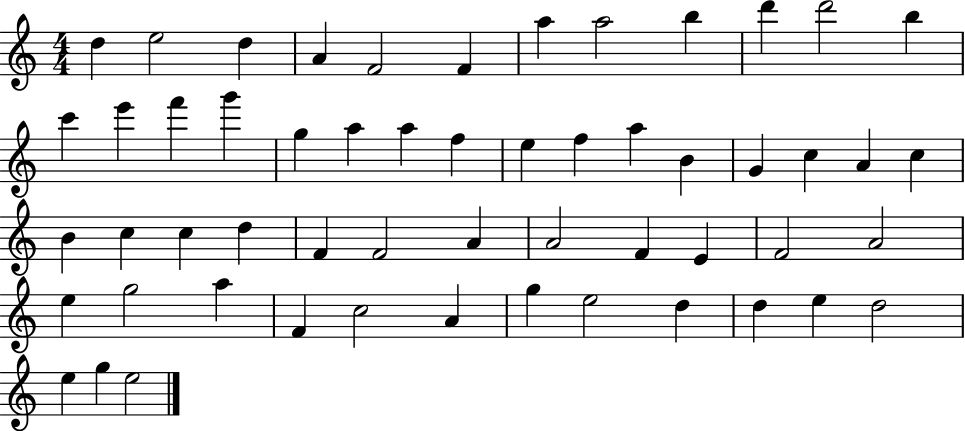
{
  \clef treble
  \numericTimeSignature
  \time 4/4
  \key c \major
  d''4 e''2 d''4 | a'4 f'2 f'4 | a''4 a''2 b''4 | d'''4 d'''2 b''4 | \break c'''4 e'''4 f'''4 g'''4 | g''4 a''4 a''4 f''4 | e''4 f''4 a''4 b'4 | g'4 c''4 a'4 c''4 | \break b'4 c''4 c''4 d''4 | f'4 f'2 a'4 | a'2 f'4 e'4 | f'2 a'2 | \break e''4 g''2 a''4 | f'4 c''2 a'4 | g''4 e''2 d''4 | d''4 e''4 d''2 | \break e''4 g''4 e''2 | \bar "|."
}